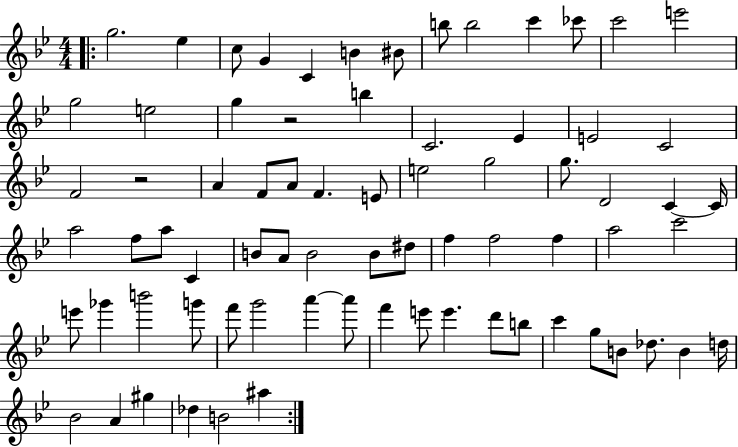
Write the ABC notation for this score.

X:1
T:
M:4/4
L:1/8
K:Bb
|: g6 e2 | c G2 C2 =B2 ^B | =b =b4 c'2 _c' | c'4 =e'4 |
g4 =e4 | g2 z4 =b2 | C6 E2 | =E4 C4 |
F4 z4 | A2 F A F3 =E | =e4 g4 | g3/2 D4 C2- C/2 |
a4 f a C2 | =B A =B4 =B ^d | f2 f4 f2 | a4 c'4 |
=e' _g'2 =b'4 =g' | f' g'4 a'2- a' | f'2 =e' =e'3 d' =b | c'2 g =B _d3/2 =B2 =d/2 |
B4 A2 ^g2 | _d2 =B4 ^a2 :|